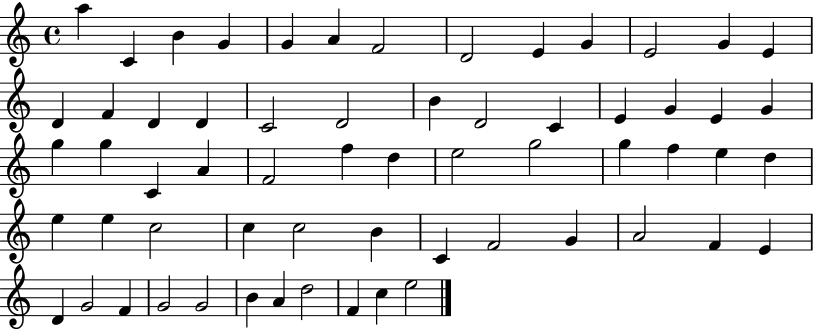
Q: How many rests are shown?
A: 0